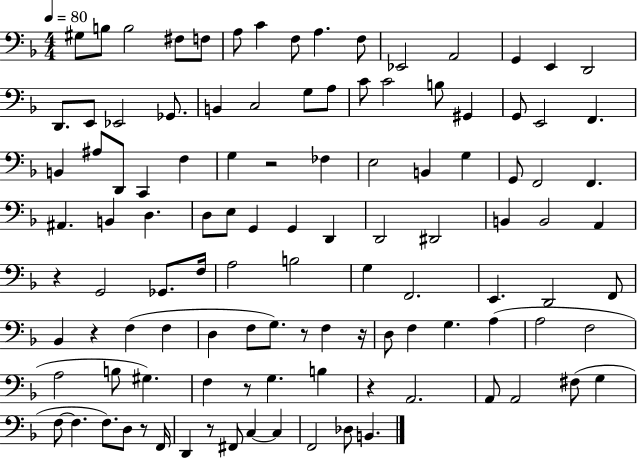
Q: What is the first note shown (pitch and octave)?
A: G#3